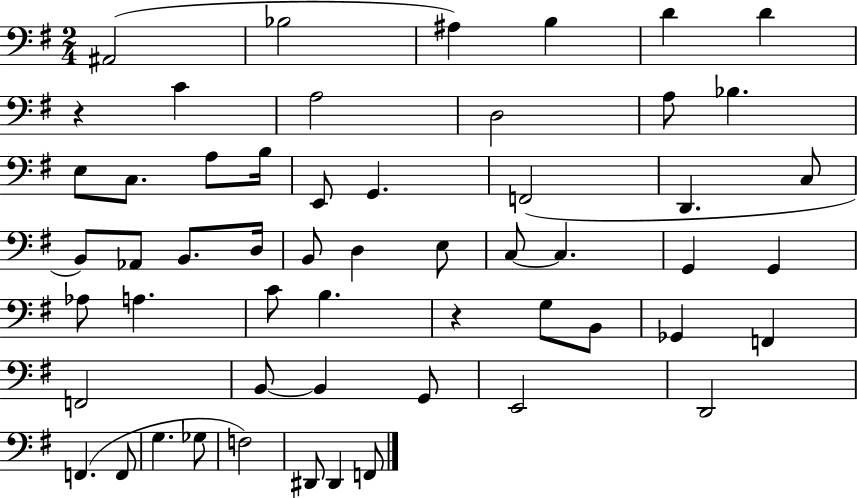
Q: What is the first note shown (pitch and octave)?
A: A#2